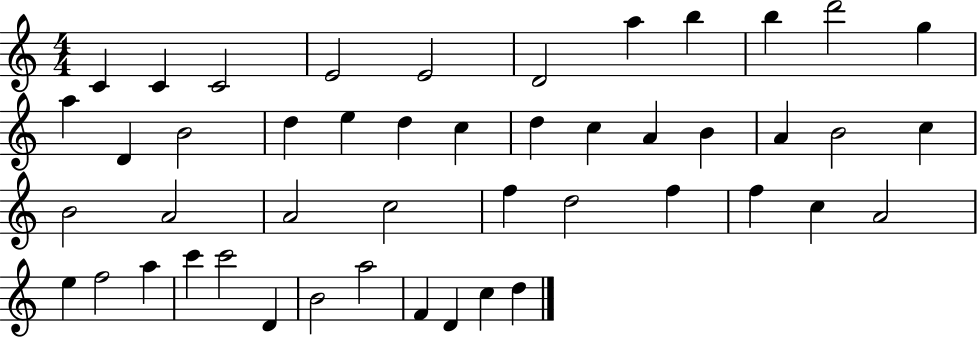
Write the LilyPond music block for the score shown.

{
  \clef treble
  \numericTimeSignature
  \time 4/4
  \key c \major
  c'4 c'4 c'2 | e'2 e'2 | d'2 a''4 b''4 | b''4 d'''2 g''4 | \break a''4 d'4 b'2 | d''4 e''4 d''4 c''4 | d''4 c''4 a'4 b'4 | a'4 b'2 c''4 | \break b'2 a'2 | a'2 c''2 | f''4 d''2 f''4 | f''4 c''4 a'2 | \break e''4 f''2 a''4 | c'''4 c'''2 d'4 | b'2 a''2 | f'4 d'4 c''4 d''4 | \break \bar "|."
}